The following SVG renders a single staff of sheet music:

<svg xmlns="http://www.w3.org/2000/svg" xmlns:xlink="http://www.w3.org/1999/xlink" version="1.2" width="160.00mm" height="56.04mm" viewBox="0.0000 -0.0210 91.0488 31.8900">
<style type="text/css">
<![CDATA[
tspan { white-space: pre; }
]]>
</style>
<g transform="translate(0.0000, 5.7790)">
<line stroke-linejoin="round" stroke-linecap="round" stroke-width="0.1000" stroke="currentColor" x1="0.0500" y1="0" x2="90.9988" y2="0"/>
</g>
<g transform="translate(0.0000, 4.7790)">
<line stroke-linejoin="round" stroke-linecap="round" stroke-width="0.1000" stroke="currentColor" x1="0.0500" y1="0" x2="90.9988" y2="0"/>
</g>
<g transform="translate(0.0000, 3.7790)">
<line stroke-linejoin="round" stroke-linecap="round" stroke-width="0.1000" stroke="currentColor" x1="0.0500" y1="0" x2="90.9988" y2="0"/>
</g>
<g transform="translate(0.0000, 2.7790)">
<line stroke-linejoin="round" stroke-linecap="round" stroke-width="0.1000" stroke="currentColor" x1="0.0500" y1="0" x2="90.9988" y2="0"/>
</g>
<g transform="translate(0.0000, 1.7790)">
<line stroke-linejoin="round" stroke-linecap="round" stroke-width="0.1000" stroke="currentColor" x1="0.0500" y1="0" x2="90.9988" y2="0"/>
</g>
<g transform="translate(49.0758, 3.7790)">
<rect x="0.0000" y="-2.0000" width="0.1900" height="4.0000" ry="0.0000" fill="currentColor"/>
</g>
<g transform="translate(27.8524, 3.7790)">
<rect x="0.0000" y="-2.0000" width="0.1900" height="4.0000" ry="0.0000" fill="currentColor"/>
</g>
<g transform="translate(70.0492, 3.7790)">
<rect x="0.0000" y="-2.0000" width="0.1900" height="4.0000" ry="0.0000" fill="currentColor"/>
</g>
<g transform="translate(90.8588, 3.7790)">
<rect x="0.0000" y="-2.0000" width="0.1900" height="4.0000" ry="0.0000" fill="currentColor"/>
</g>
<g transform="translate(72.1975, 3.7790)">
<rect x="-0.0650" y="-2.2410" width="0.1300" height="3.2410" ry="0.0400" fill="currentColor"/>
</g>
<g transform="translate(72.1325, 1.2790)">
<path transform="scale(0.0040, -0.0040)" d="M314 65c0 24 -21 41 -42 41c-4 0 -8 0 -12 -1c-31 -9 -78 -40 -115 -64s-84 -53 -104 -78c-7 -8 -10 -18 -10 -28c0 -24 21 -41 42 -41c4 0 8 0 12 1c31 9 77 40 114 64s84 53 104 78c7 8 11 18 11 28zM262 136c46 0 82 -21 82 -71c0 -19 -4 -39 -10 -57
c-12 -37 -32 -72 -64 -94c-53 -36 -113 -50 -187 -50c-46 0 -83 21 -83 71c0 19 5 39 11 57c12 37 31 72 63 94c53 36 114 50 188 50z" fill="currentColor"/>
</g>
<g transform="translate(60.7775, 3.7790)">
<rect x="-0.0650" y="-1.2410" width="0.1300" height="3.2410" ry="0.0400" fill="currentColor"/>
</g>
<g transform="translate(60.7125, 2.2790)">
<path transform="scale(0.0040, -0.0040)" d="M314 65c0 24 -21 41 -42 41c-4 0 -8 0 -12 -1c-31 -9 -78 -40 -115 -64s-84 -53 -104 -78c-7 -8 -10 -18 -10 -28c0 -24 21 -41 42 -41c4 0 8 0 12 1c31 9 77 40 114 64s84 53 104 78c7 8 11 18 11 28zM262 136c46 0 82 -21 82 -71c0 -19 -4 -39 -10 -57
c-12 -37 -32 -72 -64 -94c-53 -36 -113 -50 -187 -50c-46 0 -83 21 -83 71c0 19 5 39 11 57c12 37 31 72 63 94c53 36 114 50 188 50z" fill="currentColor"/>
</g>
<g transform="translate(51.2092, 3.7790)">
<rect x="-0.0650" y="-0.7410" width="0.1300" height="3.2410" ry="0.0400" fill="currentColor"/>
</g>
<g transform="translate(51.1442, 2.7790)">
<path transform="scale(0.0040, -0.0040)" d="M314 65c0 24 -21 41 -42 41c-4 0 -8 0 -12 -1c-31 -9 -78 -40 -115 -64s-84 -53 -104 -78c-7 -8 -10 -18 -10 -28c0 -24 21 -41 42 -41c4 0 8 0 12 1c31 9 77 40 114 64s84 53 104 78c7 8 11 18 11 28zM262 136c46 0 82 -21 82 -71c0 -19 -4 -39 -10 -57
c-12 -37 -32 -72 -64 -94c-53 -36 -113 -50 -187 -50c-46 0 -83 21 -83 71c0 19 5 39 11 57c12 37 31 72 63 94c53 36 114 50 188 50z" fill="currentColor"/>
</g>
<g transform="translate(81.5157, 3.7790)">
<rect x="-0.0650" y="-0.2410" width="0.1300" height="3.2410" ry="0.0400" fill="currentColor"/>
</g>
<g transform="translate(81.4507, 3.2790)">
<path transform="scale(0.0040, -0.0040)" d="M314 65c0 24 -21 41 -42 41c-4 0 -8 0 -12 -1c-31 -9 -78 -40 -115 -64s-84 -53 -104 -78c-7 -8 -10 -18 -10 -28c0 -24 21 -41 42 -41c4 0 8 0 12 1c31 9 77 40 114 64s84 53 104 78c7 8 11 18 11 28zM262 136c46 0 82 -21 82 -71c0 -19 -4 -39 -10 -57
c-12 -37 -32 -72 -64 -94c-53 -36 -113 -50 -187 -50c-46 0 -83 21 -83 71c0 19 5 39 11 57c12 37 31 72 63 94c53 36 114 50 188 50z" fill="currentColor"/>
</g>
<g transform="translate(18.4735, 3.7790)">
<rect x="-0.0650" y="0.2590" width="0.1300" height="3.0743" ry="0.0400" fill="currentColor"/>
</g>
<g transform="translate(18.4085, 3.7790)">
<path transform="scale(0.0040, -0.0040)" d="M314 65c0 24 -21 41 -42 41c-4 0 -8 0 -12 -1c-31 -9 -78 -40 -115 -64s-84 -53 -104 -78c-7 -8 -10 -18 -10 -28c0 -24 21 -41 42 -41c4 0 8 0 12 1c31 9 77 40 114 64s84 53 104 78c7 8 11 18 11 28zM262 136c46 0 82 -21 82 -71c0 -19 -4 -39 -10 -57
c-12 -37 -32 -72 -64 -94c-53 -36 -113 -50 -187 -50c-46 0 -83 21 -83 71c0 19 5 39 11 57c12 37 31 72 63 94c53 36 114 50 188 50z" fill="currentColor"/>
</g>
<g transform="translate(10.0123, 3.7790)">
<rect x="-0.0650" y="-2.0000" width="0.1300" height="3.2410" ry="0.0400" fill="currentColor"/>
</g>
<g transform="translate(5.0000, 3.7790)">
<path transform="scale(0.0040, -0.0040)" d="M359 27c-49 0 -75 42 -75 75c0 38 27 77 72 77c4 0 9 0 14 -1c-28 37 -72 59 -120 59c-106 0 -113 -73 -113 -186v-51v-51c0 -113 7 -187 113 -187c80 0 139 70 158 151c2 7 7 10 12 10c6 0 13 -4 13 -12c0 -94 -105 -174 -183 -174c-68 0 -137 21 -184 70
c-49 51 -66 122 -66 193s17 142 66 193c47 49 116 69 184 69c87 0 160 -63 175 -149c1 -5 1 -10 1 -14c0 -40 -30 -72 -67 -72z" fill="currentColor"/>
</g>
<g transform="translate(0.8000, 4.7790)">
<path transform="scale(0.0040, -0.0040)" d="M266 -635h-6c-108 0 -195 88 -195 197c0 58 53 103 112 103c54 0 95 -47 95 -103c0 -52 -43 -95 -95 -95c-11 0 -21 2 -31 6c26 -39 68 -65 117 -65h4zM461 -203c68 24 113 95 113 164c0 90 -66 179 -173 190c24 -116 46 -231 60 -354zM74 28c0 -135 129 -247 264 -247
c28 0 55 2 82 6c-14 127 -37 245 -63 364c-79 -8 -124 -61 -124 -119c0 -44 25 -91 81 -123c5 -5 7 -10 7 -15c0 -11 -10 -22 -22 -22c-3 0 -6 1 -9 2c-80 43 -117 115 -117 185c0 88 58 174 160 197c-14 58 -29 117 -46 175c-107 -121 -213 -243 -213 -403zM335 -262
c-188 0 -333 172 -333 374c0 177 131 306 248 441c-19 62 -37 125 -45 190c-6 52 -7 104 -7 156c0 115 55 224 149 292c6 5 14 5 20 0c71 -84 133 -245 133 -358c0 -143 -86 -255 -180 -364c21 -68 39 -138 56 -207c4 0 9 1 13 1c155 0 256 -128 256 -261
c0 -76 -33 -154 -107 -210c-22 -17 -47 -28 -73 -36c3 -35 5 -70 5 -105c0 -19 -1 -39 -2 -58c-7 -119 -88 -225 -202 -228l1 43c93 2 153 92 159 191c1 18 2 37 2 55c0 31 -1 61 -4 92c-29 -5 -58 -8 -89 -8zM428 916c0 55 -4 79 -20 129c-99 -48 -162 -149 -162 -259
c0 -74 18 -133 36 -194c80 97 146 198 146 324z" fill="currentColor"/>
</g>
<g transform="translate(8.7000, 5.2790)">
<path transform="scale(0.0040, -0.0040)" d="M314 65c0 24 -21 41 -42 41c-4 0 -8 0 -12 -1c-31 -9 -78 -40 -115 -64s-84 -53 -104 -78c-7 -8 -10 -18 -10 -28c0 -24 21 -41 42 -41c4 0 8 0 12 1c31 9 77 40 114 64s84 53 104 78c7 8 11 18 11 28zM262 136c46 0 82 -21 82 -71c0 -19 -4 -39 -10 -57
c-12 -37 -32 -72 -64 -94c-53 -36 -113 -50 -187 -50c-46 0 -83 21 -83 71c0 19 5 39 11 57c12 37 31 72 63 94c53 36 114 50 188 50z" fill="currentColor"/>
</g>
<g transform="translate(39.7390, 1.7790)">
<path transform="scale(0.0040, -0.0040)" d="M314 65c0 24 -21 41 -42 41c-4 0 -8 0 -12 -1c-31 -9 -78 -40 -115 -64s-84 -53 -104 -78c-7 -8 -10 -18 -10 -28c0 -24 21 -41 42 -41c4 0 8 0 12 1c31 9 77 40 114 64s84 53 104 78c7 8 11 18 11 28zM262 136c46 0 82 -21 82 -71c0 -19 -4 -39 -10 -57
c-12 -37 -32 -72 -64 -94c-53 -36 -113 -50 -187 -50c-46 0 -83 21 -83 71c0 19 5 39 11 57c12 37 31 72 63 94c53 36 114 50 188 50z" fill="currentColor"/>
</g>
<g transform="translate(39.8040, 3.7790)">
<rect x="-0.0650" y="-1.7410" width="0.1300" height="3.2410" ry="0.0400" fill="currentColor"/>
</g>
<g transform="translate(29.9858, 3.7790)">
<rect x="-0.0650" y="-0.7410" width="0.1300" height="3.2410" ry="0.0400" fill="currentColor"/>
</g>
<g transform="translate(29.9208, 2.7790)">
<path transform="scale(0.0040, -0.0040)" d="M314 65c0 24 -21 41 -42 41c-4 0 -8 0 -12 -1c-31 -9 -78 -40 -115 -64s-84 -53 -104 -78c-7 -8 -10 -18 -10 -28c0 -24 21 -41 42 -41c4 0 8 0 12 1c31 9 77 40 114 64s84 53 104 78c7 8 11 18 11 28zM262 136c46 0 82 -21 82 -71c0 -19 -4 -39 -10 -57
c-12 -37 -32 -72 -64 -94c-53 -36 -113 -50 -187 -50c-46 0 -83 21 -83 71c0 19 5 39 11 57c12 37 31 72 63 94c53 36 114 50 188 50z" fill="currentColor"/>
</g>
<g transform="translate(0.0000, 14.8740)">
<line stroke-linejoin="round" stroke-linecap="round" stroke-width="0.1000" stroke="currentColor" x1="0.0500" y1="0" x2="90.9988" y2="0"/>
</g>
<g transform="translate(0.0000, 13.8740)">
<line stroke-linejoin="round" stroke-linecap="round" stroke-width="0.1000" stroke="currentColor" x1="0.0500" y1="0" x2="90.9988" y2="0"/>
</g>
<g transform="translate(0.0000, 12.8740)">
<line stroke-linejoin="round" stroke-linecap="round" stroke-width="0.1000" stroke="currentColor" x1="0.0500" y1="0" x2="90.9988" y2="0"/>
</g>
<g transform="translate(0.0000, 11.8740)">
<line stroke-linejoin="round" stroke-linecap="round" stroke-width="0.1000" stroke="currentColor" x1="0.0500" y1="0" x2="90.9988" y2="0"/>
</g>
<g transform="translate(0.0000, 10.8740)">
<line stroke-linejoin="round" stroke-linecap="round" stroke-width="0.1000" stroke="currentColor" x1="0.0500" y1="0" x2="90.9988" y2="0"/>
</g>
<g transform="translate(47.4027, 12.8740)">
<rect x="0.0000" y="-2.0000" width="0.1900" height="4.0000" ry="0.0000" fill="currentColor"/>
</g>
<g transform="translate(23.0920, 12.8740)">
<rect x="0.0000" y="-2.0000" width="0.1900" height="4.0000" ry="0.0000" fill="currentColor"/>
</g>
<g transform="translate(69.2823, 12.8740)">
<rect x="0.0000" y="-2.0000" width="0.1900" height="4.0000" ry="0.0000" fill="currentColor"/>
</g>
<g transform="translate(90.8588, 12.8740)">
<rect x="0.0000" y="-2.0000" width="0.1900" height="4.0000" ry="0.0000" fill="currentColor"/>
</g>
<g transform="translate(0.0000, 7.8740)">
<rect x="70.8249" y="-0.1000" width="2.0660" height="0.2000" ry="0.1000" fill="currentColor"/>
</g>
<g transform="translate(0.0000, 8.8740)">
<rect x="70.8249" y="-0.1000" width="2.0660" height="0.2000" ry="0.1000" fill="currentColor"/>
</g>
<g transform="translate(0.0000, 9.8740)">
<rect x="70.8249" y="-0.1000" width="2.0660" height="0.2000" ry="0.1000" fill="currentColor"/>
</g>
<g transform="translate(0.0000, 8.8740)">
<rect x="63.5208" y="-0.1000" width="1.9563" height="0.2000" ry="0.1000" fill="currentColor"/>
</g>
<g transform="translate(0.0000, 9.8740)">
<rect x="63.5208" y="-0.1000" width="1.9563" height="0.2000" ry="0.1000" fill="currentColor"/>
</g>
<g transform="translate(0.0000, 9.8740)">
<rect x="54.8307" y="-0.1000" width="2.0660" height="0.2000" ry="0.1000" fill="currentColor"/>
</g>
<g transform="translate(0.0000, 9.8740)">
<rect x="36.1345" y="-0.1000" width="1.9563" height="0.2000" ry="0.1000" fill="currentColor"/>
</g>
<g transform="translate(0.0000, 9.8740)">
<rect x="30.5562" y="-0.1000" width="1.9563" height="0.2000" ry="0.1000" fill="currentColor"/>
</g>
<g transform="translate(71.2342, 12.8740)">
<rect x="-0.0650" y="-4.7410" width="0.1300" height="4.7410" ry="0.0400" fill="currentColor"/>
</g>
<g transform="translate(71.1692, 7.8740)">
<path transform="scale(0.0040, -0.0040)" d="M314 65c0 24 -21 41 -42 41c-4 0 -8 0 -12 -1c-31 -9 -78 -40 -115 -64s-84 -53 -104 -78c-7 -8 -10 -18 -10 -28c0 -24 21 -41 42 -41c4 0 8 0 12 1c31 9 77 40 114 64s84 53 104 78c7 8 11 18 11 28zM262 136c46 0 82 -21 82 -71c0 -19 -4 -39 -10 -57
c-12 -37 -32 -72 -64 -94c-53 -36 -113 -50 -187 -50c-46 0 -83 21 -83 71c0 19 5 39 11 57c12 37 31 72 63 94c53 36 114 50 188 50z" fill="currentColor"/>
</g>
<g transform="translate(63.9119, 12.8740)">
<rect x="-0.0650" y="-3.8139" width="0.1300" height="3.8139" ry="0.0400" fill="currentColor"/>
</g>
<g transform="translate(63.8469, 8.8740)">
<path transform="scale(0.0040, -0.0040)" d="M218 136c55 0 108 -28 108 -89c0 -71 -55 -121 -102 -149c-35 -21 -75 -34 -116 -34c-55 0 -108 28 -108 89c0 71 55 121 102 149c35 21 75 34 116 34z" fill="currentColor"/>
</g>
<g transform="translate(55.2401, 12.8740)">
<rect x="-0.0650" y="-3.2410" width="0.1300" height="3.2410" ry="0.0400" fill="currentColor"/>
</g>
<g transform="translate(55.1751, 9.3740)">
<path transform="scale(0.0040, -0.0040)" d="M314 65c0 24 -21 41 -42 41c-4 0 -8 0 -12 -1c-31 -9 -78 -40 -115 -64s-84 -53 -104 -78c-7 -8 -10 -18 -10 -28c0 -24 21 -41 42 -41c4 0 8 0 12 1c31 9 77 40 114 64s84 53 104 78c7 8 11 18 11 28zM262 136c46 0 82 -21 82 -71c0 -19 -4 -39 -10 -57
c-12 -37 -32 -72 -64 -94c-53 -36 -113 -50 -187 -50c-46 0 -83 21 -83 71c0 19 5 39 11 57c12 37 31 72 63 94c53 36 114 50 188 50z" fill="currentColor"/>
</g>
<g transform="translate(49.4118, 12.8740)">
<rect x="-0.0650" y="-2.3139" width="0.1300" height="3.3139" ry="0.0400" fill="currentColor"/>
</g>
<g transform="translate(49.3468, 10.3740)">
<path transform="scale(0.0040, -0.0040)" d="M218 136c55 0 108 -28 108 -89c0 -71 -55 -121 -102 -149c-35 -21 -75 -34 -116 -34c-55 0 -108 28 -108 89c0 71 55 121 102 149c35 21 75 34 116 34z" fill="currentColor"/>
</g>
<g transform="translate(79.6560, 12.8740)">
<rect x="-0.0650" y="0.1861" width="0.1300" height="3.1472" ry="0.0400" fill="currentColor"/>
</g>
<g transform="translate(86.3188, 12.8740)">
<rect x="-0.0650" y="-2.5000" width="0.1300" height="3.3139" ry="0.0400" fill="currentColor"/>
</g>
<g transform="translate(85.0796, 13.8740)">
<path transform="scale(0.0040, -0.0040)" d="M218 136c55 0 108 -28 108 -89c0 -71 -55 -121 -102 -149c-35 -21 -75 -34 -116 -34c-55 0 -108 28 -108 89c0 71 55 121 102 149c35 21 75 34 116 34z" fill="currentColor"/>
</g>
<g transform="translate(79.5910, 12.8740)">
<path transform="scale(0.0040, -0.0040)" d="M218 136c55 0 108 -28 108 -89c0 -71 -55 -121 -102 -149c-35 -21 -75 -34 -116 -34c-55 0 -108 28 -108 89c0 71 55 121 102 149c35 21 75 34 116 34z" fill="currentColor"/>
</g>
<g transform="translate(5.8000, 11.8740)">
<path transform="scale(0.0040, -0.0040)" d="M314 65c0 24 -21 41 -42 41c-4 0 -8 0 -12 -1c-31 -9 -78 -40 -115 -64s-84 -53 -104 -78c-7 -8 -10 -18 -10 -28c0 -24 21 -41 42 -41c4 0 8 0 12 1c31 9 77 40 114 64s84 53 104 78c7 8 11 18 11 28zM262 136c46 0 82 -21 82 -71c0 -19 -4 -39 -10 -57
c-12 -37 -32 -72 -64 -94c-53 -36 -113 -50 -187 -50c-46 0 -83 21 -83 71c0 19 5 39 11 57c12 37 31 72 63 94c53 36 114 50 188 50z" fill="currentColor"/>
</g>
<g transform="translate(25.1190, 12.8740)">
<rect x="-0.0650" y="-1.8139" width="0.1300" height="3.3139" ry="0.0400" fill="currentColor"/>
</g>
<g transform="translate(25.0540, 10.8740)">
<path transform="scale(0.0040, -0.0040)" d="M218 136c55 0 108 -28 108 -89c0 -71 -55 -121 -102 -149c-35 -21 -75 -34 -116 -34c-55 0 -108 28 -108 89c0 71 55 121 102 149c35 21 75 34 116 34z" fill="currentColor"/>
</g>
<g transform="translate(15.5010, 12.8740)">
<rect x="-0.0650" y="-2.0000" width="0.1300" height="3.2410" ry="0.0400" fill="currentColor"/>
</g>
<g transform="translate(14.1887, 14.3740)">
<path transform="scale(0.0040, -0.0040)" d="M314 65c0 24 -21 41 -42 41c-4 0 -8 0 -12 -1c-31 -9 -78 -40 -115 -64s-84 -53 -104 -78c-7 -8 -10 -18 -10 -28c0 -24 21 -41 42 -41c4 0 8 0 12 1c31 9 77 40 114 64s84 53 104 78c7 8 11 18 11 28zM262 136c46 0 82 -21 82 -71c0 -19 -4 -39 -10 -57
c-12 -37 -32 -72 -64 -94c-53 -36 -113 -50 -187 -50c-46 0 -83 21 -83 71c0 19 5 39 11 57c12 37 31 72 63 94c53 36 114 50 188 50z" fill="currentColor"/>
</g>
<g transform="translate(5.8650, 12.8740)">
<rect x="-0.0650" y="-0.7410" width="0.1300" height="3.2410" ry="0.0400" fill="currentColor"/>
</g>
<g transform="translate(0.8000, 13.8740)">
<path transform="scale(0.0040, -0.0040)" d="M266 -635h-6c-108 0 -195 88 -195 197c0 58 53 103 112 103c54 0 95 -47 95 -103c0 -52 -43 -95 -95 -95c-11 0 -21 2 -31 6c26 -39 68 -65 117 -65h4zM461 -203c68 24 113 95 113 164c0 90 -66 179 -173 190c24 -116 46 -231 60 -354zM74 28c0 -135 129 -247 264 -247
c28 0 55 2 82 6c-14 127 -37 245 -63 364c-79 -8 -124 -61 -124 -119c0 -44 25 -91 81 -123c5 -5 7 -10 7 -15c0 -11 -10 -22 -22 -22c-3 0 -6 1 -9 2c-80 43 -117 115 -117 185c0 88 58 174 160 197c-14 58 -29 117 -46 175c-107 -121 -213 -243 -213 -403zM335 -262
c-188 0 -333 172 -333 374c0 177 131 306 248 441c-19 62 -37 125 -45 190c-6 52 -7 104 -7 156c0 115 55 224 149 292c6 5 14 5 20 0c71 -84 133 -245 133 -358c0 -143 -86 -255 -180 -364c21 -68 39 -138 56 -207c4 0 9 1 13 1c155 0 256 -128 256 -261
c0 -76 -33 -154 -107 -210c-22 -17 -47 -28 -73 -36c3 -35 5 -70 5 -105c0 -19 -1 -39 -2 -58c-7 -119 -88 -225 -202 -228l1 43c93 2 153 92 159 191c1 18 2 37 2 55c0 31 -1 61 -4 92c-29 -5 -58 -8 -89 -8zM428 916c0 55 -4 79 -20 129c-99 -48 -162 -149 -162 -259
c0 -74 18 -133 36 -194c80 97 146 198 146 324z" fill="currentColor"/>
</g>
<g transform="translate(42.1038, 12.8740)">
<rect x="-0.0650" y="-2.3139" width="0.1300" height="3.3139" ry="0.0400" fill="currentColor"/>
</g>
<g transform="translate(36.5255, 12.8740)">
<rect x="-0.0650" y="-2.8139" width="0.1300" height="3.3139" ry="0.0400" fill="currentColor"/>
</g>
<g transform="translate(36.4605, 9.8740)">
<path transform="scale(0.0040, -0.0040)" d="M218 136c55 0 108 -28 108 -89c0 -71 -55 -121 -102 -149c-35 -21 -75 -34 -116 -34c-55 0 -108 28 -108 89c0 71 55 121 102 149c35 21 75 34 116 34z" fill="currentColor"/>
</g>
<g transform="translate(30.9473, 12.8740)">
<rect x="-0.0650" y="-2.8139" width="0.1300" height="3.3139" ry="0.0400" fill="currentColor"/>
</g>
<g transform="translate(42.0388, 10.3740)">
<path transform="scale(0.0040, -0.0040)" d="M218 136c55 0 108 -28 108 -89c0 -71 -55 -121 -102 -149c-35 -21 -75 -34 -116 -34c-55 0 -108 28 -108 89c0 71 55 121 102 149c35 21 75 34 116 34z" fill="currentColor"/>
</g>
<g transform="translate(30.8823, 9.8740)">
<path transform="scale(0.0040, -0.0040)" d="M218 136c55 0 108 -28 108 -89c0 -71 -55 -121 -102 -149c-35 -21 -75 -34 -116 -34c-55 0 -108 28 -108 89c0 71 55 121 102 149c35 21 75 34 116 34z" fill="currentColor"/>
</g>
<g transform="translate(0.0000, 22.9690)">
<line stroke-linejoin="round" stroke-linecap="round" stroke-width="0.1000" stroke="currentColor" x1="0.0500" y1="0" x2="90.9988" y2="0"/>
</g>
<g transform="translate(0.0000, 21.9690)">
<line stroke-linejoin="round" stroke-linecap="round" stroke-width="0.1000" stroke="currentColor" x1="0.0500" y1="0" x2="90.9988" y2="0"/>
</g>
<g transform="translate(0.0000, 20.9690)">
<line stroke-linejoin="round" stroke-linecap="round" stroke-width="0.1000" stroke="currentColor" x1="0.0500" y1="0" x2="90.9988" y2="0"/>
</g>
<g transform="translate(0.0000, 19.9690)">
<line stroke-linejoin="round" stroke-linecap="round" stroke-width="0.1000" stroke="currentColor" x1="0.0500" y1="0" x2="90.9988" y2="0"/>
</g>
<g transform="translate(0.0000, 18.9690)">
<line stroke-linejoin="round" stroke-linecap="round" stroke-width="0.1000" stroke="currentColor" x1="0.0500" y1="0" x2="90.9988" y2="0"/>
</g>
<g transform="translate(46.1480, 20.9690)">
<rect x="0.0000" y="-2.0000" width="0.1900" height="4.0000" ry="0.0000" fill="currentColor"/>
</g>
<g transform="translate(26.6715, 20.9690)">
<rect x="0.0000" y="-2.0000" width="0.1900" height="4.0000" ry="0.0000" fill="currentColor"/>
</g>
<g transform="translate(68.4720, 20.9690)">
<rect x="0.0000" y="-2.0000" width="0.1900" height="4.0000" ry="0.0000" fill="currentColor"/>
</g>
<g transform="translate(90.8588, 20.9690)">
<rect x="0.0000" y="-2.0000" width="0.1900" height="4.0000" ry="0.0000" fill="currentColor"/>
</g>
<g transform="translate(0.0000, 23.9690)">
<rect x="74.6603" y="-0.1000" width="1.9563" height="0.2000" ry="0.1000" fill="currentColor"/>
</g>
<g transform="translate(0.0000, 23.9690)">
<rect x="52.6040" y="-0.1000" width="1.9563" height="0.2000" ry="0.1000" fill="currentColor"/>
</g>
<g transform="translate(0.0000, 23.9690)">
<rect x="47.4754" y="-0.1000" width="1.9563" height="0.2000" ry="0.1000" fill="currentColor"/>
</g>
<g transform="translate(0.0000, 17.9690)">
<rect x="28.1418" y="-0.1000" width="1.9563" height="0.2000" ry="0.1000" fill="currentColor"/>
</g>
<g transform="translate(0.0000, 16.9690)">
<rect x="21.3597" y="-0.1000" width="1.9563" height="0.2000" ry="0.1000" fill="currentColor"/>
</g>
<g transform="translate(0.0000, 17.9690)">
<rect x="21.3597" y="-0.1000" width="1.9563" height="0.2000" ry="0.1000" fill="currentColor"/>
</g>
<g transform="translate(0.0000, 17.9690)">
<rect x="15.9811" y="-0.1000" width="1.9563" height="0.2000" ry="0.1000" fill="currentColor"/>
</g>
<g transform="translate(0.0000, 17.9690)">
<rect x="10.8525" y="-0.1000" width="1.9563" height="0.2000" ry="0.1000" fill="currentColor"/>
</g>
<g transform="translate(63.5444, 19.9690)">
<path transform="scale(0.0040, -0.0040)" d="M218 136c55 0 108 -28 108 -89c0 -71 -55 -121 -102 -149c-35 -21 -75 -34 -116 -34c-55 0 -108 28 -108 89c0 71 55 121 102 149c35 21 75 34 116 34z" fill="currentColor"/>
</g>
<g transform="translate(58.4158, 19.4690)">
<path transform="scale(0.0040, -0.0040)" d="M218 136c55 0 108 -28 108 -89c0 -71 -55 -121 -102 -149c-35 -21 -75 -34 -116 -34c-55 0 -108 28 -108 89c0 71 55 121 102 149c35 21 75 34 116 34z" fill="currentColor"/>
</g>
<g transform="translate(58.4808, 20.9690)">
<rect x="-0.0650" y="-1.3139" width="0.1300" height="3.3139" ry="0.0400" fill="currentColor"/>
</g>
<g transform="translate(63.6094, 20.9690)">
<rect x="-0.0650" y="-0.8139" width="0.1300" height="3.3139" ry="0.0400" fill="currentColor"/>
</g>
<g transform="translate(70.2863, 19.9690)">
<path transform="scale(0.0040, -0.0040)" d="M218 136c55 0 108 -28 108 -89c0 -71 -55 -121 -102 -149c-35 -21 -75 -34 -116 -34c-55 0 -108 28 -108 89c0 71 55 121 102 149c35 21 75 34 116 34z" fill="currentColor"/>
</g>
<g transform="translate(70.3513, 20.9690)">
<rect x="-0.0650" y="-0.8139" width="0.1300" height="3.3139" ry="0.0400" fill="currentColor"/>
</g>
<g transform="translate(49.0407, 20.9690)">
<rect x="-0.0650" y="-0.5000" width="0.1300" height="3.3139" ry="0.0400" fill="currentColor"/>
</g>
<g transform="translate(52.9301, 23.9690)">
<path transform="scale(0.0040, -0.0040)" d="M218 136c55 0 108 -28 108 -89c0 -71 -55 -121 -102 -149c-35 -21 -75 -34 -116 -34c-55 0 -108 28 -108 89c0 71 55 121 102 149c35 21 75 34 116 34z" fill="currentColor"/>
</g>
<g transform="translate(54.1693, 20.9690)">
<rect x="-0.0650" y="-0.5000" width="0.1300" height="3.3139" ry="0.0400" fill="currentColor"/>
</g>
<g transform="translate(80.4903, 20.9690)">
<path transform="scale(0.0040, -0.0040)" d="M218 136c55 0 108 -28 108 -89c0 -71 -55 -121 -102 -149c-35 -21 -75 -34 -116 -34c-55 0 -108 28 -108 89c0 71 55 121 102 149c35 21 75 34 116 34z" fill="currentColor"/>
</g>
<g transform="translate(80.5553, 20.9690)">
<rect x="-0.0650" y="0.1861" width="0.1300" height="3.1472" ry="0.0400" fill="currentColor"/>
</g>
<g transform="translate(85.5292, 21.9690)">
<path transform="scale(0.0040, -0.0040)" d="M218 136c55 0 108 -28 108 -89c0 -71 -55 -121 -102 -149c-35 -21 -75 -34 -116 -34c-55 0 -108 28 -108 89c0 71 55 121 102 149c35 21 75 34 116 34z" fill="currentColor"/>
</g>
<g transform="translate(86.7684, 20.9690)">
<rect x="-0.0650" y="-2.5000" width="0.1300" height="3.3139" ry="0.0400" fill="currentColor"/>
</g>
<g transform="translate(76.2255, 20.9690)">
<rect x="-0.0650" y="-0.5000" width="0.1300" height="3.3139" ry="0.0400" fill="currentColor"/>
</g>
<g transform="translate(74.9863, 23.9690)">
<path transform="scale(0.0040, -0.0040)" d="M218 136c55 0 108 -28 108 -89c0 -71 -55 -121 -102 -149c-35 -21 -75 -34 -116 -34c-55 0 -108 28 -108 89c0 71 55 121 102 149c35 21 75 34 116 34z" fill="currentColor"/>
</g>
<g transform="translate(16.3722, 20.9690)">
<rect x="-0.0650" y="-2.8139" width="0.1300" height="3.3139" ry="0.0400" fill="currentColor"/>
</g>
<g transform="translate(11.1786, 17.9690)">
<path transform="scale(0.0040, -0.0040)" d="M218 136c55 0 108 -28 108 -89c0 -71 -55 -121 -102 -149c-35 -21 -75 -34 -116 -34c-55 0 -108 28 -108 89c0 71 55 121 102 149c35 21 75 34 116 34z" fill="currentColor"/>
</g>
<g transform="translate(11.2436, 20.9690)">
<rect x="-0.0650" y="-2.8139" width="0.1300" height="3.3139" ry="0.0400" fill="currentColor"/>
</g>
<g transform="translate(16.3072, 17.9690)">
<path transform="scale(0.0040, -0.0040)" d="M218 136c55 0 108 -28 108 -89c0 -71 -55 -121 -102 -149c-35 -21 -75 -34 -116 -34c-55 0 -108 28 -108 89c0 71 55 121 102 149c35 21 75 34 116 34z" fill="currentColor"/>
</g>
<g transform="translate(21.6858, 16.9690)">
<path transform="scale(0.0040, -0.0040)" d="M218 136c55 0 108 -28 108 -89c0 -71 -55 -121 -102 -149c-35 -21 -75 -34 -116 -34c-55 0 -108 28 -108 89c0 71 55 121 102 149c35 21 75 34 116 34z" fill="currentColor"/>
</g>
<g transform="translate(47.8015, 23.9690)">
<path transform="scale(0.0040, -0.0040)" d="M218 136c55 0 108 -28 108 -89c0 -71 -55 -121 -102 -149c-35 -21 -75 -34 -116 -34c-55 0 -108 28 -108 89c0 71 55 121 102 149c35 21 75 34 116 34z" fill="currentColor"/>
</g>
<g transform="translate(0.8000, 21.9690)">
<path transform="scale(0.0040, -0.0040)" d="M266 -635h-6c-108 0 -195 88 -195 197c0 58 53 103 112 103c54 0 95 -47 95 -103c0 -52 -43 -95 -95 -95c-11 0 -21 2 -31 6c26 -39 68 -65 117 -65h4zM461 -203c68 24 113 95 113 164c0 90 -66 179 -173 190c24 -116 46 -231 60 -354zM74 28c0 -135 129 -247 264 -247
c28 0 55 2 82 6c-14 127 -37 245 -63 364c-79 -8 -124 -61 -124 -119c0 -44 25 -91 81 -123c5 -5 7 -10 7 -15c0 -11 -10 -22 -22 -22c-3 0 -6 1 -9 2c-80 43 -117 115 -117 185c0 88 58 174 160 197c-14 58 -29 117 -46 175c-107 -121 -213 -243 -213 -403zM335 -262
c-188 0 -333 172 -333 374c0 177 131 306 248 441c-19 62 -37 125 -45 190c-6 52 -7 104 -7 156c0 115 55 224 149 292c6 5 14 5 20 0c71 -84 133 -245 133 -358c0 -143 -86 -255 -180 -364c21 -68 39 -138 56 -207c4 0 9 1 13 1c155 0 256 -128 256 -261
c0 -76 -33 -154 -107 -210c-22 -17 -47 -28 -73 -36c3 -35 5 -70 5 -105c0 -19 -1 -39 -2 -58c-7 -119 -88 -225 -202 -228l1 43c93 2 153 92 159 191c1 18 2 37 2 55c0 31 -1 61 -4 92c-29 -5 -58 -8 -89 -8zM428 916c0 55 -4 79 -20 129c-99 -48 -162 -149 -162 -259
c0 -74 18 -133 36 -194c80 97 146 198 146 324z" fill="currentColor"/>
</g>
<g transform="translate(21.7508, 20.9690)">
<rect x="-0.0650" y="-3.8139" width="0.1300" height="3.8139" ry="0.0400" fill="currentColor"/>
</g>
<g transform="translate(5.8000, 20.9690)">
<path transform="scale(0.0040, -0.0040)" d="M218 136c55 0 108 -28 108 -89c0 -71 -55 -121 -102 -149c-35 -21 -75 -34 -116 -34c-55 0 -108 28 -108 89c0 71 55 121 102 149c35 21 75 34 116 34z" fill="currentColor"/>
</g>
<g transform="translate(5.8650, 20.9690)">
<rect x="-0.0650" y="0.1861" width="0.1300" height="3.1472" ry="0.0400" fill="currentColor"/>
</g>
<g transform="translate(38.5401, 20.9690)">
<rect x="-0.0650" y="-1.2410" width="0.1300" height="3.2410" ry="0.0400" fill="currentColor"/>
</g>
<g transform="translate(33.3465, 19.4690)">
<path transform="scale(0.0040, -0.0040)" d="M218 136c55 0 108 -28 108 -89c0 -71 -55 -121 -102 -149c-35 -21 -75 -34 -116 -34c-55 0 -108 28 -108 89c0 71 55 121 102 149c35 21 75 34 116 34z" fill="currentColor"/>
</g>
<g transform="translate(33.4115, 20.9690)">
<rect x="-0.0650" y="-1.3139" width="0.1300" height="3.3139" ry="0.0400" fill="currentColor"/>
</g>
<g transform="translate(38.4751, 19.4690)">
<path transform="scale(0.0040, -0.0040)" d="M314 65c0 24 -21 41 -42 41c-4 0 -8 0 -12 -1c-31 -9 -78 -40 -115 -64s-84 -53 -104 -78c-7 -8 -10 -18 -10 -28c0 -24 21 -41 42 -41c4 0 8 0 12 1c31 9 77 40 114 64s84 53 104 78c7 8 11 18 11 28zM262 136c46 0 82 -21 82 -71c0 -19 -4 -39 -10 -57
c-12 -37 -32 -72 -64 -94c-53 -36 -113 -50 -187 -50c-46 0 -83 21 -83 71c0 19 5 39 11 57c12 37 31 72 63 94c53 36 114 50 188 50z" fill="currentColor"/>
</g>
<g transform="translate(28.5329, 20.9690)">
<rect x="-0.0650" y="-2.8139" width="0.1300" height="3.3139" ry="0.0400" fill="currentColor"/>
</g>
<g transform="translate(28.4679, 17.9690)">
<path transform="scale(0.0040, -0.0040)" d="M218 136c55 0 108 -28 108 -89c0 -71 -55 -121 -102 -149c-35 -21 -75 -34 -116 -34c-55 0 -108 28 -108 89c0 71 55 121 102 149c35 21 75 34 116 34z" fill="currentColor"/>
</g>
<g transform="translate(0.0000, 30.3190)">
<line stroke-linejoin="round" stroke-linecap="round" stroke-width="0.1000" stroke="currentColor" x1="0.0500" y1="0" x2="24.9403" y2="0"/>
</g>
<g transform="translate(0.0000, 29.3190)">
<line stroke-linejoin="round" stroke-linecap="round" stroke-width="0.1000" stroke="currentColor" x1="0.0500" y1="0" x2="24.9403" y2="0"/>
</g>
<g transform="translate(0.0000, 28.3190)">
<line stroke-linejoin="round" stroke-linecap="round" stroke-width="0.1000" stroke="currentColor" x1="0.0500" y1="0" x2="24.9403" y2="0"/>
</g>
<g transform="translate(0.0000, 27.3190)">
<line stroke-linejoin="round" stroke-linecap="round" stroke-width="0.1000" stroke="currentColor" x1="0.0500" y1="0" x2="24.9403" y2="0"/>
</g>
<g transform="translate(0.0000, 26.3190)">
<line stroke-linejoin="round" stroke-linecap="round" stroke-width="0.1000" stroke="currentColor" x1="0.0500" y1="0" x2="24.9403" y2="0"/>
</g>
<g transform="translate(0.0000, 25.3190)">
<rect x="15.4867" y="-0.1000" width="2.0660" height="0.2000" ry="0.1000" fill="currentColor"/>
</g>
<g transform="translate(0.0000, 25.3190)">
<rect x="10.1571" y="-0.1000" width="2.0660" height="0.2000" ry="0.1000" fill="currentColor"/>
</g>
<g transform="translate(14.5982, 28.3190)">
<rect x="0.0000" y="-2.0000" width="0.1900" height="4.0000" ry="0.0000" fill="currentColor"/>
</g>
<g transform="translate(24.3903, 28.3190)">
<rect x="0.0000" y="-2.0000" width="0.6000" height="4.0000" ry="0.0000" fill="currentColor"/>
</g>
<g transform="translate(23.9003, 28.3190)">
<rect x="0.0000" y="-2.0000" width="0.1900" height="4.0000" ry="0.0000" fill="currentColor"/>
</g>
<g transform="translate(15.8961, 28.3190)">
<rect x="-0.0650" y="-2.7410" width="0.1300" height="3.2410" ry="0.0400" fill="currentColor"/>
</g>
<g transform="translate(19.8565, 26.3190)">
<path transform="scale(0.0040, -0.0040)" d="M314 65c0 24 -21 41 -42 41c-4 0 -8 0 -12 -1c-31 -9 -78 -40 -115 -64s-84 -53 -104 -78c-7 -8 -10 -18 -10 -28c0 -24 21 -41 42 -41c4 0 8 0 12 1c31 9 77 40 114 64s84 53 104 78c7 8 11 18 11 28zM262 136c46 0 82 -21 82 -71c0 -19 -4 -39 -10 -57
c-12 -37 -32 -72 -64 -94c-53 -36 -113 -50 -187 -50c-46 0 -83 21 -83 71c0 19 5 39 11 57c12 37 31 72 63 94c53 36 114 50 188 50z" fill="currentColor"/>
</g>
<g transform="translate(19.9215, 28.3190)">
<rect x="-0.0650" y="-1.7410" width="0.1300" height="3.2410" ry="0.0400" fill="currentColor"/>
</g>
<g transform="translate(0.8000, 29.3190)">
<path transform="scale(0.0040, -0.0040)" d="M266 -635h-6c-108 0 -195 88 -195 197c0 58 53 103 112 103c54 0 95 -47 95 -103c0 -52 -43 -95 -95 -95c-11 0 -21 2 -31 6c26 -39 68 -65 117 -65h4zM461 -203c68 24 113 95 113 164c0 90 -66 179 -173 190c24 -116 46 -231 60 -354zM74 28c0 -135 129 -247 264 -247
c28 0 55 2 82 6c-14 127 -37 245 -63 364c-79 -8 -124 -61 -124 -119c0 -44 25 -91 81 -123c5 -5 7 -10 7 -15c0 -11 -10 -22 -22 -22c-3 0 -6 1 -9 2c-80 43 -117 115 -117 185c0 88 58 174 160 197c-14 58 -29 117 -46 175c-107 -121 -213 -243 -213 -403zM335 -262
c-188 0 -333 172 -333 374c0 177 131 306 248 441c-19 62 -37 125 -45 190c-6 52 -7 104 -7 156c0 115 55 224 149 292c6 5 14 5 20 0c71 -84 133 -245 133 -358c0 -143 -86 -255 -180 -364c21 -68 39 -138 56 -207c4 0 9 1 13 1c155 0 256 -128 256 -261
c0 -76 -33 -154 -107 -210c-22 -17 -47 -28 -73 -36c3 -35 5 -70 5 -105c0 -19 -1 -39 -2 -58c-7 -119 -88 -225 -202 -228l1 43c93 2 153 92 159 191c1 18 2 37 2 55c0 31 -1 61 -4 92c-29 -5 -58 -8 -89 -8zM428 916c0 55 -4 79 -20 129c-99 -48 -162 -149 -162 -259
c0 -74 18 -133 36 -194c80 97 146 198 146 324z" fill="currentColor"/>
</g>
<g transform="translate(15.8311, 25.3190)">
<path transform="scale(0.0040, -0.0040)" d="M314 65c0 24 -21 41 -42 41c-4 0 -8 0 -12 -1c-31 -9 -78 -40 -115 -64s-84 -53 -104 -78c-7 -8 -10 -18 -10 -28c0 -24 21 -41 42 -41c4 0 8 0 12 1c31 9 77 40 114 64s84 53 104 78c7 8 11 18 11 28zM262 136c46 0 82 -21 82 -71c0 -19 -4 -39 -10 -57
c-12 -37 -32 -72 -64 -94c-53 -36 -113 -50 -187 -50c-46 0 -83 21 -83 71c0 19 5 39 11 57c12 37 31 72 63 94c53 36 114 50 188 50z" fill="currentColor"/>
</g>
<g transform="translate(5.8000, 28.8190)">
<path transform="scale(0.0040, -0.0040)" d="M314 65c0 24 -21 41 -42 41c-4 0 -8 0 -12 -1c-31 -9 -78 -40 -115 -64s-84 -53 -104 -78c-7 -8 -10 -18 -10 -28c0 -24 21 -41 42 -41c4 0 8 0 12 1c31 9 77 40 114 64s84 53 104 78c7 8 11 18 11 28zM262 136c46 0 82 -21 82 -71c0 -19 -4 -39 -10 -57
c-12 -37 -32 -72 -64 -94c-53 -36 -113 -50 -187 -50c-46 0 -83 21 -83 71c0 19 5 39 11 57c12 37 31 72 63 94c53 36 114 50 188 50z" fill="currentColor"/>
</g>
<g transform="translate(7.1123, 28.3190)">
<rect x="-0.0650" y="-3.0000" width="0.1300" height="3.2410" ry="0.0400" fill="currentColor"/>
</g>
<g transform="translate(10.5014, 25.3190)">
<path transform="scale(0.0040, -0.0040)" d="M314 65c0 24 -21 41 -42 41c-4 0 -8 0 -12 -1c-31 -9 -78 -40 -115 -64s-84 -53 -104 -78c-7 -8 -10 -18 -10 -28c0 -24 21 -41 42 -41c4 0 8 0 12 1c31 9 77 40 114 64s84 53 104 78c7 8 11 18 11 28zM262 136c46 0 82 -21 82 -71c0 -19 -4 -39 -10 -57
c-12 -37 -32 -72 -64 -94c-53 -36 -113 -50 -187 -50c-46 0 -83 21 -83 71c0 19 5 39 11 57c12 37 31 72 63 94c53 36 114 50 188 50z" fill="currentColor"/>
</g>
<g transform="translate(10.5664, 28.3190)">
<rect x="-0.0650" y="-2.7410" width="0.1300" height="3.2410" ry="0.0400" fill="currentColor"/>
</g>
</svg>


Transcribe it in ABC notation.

X:1
T:
M:C
L:1/8
K:C
F4 B4 | d4 f4 | d4 e4 | g4 c4 |
d4 F4 | f2 a2 a2 g2 | g2 b4 c'2 | e'4 B2 G2 |
B2 a2 a2 c'2 | a2 e2 e4 | C2 C2 e2 d2 | d2 C2 B2 G2 |
A4 a4 | a4 f4 |]